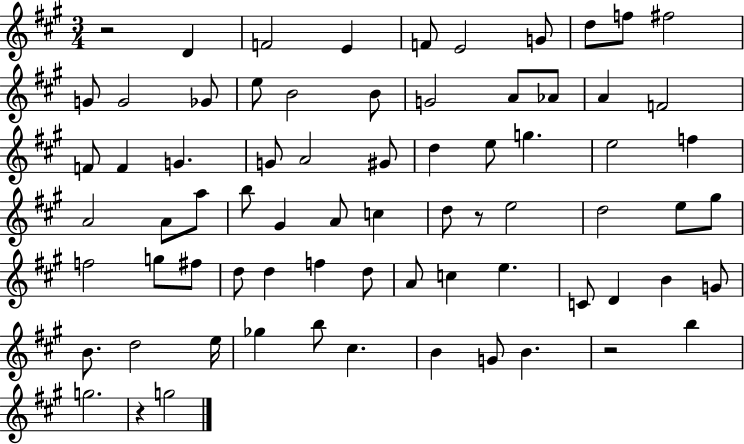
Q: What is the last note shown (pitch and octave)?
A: G5